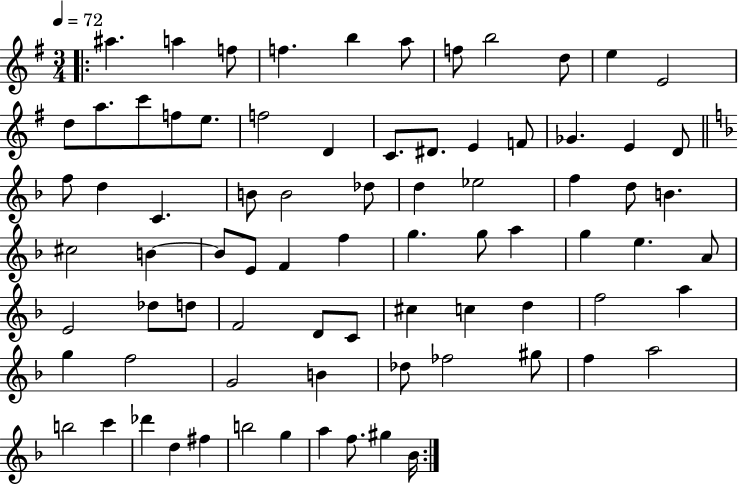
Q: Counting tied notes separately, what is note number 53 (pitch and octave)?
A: D4